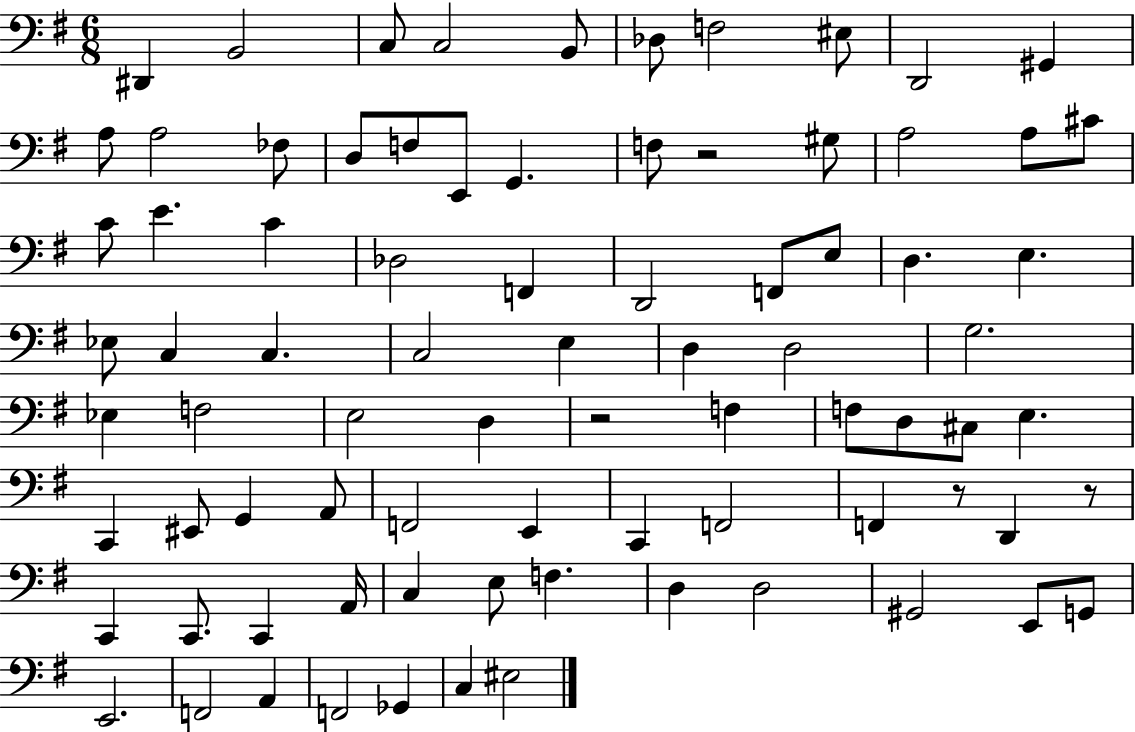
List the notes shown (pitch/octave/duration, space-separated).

D#2/q B2/h C3/e C3/h B2/e Db3/e F3/h E#3/e D2/h G#2/q A3/e A3/h Fb3/e D3/e F3/e E2/e G2/q. F3/e R/h G#3/e A3/h A3/e C#4/e C4/e E4/q. C4/q Db3/h F2/q D2/h F2/e E3/e D3/q. E3/q. Eb3/e C3/q C3/q. C3/h E3/q D3/q D3/h G3/h. Eb3/q F3/h E3/h D3/q R/h F3/q F3/e D3/e C#3/e E3/q. C2/q E#2/e G2/q A2/e F2/h E2/q C2/q F2/h F2/q R/e D2/q R/e C2/q C2/e. C2/q A2/s C3/q E3/e F3/q. D3/q D3/h G#2/h E2/e G2/e E2/h. F2/h A2/q F2/h Gb2/q C3/q E#3/h